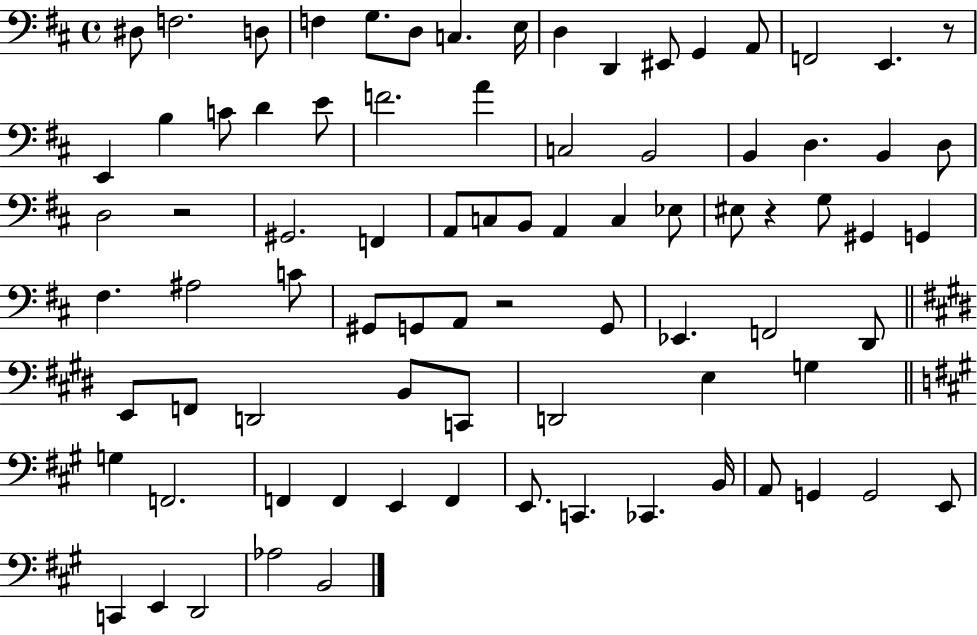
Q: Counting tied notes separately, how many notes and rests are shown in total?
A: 82